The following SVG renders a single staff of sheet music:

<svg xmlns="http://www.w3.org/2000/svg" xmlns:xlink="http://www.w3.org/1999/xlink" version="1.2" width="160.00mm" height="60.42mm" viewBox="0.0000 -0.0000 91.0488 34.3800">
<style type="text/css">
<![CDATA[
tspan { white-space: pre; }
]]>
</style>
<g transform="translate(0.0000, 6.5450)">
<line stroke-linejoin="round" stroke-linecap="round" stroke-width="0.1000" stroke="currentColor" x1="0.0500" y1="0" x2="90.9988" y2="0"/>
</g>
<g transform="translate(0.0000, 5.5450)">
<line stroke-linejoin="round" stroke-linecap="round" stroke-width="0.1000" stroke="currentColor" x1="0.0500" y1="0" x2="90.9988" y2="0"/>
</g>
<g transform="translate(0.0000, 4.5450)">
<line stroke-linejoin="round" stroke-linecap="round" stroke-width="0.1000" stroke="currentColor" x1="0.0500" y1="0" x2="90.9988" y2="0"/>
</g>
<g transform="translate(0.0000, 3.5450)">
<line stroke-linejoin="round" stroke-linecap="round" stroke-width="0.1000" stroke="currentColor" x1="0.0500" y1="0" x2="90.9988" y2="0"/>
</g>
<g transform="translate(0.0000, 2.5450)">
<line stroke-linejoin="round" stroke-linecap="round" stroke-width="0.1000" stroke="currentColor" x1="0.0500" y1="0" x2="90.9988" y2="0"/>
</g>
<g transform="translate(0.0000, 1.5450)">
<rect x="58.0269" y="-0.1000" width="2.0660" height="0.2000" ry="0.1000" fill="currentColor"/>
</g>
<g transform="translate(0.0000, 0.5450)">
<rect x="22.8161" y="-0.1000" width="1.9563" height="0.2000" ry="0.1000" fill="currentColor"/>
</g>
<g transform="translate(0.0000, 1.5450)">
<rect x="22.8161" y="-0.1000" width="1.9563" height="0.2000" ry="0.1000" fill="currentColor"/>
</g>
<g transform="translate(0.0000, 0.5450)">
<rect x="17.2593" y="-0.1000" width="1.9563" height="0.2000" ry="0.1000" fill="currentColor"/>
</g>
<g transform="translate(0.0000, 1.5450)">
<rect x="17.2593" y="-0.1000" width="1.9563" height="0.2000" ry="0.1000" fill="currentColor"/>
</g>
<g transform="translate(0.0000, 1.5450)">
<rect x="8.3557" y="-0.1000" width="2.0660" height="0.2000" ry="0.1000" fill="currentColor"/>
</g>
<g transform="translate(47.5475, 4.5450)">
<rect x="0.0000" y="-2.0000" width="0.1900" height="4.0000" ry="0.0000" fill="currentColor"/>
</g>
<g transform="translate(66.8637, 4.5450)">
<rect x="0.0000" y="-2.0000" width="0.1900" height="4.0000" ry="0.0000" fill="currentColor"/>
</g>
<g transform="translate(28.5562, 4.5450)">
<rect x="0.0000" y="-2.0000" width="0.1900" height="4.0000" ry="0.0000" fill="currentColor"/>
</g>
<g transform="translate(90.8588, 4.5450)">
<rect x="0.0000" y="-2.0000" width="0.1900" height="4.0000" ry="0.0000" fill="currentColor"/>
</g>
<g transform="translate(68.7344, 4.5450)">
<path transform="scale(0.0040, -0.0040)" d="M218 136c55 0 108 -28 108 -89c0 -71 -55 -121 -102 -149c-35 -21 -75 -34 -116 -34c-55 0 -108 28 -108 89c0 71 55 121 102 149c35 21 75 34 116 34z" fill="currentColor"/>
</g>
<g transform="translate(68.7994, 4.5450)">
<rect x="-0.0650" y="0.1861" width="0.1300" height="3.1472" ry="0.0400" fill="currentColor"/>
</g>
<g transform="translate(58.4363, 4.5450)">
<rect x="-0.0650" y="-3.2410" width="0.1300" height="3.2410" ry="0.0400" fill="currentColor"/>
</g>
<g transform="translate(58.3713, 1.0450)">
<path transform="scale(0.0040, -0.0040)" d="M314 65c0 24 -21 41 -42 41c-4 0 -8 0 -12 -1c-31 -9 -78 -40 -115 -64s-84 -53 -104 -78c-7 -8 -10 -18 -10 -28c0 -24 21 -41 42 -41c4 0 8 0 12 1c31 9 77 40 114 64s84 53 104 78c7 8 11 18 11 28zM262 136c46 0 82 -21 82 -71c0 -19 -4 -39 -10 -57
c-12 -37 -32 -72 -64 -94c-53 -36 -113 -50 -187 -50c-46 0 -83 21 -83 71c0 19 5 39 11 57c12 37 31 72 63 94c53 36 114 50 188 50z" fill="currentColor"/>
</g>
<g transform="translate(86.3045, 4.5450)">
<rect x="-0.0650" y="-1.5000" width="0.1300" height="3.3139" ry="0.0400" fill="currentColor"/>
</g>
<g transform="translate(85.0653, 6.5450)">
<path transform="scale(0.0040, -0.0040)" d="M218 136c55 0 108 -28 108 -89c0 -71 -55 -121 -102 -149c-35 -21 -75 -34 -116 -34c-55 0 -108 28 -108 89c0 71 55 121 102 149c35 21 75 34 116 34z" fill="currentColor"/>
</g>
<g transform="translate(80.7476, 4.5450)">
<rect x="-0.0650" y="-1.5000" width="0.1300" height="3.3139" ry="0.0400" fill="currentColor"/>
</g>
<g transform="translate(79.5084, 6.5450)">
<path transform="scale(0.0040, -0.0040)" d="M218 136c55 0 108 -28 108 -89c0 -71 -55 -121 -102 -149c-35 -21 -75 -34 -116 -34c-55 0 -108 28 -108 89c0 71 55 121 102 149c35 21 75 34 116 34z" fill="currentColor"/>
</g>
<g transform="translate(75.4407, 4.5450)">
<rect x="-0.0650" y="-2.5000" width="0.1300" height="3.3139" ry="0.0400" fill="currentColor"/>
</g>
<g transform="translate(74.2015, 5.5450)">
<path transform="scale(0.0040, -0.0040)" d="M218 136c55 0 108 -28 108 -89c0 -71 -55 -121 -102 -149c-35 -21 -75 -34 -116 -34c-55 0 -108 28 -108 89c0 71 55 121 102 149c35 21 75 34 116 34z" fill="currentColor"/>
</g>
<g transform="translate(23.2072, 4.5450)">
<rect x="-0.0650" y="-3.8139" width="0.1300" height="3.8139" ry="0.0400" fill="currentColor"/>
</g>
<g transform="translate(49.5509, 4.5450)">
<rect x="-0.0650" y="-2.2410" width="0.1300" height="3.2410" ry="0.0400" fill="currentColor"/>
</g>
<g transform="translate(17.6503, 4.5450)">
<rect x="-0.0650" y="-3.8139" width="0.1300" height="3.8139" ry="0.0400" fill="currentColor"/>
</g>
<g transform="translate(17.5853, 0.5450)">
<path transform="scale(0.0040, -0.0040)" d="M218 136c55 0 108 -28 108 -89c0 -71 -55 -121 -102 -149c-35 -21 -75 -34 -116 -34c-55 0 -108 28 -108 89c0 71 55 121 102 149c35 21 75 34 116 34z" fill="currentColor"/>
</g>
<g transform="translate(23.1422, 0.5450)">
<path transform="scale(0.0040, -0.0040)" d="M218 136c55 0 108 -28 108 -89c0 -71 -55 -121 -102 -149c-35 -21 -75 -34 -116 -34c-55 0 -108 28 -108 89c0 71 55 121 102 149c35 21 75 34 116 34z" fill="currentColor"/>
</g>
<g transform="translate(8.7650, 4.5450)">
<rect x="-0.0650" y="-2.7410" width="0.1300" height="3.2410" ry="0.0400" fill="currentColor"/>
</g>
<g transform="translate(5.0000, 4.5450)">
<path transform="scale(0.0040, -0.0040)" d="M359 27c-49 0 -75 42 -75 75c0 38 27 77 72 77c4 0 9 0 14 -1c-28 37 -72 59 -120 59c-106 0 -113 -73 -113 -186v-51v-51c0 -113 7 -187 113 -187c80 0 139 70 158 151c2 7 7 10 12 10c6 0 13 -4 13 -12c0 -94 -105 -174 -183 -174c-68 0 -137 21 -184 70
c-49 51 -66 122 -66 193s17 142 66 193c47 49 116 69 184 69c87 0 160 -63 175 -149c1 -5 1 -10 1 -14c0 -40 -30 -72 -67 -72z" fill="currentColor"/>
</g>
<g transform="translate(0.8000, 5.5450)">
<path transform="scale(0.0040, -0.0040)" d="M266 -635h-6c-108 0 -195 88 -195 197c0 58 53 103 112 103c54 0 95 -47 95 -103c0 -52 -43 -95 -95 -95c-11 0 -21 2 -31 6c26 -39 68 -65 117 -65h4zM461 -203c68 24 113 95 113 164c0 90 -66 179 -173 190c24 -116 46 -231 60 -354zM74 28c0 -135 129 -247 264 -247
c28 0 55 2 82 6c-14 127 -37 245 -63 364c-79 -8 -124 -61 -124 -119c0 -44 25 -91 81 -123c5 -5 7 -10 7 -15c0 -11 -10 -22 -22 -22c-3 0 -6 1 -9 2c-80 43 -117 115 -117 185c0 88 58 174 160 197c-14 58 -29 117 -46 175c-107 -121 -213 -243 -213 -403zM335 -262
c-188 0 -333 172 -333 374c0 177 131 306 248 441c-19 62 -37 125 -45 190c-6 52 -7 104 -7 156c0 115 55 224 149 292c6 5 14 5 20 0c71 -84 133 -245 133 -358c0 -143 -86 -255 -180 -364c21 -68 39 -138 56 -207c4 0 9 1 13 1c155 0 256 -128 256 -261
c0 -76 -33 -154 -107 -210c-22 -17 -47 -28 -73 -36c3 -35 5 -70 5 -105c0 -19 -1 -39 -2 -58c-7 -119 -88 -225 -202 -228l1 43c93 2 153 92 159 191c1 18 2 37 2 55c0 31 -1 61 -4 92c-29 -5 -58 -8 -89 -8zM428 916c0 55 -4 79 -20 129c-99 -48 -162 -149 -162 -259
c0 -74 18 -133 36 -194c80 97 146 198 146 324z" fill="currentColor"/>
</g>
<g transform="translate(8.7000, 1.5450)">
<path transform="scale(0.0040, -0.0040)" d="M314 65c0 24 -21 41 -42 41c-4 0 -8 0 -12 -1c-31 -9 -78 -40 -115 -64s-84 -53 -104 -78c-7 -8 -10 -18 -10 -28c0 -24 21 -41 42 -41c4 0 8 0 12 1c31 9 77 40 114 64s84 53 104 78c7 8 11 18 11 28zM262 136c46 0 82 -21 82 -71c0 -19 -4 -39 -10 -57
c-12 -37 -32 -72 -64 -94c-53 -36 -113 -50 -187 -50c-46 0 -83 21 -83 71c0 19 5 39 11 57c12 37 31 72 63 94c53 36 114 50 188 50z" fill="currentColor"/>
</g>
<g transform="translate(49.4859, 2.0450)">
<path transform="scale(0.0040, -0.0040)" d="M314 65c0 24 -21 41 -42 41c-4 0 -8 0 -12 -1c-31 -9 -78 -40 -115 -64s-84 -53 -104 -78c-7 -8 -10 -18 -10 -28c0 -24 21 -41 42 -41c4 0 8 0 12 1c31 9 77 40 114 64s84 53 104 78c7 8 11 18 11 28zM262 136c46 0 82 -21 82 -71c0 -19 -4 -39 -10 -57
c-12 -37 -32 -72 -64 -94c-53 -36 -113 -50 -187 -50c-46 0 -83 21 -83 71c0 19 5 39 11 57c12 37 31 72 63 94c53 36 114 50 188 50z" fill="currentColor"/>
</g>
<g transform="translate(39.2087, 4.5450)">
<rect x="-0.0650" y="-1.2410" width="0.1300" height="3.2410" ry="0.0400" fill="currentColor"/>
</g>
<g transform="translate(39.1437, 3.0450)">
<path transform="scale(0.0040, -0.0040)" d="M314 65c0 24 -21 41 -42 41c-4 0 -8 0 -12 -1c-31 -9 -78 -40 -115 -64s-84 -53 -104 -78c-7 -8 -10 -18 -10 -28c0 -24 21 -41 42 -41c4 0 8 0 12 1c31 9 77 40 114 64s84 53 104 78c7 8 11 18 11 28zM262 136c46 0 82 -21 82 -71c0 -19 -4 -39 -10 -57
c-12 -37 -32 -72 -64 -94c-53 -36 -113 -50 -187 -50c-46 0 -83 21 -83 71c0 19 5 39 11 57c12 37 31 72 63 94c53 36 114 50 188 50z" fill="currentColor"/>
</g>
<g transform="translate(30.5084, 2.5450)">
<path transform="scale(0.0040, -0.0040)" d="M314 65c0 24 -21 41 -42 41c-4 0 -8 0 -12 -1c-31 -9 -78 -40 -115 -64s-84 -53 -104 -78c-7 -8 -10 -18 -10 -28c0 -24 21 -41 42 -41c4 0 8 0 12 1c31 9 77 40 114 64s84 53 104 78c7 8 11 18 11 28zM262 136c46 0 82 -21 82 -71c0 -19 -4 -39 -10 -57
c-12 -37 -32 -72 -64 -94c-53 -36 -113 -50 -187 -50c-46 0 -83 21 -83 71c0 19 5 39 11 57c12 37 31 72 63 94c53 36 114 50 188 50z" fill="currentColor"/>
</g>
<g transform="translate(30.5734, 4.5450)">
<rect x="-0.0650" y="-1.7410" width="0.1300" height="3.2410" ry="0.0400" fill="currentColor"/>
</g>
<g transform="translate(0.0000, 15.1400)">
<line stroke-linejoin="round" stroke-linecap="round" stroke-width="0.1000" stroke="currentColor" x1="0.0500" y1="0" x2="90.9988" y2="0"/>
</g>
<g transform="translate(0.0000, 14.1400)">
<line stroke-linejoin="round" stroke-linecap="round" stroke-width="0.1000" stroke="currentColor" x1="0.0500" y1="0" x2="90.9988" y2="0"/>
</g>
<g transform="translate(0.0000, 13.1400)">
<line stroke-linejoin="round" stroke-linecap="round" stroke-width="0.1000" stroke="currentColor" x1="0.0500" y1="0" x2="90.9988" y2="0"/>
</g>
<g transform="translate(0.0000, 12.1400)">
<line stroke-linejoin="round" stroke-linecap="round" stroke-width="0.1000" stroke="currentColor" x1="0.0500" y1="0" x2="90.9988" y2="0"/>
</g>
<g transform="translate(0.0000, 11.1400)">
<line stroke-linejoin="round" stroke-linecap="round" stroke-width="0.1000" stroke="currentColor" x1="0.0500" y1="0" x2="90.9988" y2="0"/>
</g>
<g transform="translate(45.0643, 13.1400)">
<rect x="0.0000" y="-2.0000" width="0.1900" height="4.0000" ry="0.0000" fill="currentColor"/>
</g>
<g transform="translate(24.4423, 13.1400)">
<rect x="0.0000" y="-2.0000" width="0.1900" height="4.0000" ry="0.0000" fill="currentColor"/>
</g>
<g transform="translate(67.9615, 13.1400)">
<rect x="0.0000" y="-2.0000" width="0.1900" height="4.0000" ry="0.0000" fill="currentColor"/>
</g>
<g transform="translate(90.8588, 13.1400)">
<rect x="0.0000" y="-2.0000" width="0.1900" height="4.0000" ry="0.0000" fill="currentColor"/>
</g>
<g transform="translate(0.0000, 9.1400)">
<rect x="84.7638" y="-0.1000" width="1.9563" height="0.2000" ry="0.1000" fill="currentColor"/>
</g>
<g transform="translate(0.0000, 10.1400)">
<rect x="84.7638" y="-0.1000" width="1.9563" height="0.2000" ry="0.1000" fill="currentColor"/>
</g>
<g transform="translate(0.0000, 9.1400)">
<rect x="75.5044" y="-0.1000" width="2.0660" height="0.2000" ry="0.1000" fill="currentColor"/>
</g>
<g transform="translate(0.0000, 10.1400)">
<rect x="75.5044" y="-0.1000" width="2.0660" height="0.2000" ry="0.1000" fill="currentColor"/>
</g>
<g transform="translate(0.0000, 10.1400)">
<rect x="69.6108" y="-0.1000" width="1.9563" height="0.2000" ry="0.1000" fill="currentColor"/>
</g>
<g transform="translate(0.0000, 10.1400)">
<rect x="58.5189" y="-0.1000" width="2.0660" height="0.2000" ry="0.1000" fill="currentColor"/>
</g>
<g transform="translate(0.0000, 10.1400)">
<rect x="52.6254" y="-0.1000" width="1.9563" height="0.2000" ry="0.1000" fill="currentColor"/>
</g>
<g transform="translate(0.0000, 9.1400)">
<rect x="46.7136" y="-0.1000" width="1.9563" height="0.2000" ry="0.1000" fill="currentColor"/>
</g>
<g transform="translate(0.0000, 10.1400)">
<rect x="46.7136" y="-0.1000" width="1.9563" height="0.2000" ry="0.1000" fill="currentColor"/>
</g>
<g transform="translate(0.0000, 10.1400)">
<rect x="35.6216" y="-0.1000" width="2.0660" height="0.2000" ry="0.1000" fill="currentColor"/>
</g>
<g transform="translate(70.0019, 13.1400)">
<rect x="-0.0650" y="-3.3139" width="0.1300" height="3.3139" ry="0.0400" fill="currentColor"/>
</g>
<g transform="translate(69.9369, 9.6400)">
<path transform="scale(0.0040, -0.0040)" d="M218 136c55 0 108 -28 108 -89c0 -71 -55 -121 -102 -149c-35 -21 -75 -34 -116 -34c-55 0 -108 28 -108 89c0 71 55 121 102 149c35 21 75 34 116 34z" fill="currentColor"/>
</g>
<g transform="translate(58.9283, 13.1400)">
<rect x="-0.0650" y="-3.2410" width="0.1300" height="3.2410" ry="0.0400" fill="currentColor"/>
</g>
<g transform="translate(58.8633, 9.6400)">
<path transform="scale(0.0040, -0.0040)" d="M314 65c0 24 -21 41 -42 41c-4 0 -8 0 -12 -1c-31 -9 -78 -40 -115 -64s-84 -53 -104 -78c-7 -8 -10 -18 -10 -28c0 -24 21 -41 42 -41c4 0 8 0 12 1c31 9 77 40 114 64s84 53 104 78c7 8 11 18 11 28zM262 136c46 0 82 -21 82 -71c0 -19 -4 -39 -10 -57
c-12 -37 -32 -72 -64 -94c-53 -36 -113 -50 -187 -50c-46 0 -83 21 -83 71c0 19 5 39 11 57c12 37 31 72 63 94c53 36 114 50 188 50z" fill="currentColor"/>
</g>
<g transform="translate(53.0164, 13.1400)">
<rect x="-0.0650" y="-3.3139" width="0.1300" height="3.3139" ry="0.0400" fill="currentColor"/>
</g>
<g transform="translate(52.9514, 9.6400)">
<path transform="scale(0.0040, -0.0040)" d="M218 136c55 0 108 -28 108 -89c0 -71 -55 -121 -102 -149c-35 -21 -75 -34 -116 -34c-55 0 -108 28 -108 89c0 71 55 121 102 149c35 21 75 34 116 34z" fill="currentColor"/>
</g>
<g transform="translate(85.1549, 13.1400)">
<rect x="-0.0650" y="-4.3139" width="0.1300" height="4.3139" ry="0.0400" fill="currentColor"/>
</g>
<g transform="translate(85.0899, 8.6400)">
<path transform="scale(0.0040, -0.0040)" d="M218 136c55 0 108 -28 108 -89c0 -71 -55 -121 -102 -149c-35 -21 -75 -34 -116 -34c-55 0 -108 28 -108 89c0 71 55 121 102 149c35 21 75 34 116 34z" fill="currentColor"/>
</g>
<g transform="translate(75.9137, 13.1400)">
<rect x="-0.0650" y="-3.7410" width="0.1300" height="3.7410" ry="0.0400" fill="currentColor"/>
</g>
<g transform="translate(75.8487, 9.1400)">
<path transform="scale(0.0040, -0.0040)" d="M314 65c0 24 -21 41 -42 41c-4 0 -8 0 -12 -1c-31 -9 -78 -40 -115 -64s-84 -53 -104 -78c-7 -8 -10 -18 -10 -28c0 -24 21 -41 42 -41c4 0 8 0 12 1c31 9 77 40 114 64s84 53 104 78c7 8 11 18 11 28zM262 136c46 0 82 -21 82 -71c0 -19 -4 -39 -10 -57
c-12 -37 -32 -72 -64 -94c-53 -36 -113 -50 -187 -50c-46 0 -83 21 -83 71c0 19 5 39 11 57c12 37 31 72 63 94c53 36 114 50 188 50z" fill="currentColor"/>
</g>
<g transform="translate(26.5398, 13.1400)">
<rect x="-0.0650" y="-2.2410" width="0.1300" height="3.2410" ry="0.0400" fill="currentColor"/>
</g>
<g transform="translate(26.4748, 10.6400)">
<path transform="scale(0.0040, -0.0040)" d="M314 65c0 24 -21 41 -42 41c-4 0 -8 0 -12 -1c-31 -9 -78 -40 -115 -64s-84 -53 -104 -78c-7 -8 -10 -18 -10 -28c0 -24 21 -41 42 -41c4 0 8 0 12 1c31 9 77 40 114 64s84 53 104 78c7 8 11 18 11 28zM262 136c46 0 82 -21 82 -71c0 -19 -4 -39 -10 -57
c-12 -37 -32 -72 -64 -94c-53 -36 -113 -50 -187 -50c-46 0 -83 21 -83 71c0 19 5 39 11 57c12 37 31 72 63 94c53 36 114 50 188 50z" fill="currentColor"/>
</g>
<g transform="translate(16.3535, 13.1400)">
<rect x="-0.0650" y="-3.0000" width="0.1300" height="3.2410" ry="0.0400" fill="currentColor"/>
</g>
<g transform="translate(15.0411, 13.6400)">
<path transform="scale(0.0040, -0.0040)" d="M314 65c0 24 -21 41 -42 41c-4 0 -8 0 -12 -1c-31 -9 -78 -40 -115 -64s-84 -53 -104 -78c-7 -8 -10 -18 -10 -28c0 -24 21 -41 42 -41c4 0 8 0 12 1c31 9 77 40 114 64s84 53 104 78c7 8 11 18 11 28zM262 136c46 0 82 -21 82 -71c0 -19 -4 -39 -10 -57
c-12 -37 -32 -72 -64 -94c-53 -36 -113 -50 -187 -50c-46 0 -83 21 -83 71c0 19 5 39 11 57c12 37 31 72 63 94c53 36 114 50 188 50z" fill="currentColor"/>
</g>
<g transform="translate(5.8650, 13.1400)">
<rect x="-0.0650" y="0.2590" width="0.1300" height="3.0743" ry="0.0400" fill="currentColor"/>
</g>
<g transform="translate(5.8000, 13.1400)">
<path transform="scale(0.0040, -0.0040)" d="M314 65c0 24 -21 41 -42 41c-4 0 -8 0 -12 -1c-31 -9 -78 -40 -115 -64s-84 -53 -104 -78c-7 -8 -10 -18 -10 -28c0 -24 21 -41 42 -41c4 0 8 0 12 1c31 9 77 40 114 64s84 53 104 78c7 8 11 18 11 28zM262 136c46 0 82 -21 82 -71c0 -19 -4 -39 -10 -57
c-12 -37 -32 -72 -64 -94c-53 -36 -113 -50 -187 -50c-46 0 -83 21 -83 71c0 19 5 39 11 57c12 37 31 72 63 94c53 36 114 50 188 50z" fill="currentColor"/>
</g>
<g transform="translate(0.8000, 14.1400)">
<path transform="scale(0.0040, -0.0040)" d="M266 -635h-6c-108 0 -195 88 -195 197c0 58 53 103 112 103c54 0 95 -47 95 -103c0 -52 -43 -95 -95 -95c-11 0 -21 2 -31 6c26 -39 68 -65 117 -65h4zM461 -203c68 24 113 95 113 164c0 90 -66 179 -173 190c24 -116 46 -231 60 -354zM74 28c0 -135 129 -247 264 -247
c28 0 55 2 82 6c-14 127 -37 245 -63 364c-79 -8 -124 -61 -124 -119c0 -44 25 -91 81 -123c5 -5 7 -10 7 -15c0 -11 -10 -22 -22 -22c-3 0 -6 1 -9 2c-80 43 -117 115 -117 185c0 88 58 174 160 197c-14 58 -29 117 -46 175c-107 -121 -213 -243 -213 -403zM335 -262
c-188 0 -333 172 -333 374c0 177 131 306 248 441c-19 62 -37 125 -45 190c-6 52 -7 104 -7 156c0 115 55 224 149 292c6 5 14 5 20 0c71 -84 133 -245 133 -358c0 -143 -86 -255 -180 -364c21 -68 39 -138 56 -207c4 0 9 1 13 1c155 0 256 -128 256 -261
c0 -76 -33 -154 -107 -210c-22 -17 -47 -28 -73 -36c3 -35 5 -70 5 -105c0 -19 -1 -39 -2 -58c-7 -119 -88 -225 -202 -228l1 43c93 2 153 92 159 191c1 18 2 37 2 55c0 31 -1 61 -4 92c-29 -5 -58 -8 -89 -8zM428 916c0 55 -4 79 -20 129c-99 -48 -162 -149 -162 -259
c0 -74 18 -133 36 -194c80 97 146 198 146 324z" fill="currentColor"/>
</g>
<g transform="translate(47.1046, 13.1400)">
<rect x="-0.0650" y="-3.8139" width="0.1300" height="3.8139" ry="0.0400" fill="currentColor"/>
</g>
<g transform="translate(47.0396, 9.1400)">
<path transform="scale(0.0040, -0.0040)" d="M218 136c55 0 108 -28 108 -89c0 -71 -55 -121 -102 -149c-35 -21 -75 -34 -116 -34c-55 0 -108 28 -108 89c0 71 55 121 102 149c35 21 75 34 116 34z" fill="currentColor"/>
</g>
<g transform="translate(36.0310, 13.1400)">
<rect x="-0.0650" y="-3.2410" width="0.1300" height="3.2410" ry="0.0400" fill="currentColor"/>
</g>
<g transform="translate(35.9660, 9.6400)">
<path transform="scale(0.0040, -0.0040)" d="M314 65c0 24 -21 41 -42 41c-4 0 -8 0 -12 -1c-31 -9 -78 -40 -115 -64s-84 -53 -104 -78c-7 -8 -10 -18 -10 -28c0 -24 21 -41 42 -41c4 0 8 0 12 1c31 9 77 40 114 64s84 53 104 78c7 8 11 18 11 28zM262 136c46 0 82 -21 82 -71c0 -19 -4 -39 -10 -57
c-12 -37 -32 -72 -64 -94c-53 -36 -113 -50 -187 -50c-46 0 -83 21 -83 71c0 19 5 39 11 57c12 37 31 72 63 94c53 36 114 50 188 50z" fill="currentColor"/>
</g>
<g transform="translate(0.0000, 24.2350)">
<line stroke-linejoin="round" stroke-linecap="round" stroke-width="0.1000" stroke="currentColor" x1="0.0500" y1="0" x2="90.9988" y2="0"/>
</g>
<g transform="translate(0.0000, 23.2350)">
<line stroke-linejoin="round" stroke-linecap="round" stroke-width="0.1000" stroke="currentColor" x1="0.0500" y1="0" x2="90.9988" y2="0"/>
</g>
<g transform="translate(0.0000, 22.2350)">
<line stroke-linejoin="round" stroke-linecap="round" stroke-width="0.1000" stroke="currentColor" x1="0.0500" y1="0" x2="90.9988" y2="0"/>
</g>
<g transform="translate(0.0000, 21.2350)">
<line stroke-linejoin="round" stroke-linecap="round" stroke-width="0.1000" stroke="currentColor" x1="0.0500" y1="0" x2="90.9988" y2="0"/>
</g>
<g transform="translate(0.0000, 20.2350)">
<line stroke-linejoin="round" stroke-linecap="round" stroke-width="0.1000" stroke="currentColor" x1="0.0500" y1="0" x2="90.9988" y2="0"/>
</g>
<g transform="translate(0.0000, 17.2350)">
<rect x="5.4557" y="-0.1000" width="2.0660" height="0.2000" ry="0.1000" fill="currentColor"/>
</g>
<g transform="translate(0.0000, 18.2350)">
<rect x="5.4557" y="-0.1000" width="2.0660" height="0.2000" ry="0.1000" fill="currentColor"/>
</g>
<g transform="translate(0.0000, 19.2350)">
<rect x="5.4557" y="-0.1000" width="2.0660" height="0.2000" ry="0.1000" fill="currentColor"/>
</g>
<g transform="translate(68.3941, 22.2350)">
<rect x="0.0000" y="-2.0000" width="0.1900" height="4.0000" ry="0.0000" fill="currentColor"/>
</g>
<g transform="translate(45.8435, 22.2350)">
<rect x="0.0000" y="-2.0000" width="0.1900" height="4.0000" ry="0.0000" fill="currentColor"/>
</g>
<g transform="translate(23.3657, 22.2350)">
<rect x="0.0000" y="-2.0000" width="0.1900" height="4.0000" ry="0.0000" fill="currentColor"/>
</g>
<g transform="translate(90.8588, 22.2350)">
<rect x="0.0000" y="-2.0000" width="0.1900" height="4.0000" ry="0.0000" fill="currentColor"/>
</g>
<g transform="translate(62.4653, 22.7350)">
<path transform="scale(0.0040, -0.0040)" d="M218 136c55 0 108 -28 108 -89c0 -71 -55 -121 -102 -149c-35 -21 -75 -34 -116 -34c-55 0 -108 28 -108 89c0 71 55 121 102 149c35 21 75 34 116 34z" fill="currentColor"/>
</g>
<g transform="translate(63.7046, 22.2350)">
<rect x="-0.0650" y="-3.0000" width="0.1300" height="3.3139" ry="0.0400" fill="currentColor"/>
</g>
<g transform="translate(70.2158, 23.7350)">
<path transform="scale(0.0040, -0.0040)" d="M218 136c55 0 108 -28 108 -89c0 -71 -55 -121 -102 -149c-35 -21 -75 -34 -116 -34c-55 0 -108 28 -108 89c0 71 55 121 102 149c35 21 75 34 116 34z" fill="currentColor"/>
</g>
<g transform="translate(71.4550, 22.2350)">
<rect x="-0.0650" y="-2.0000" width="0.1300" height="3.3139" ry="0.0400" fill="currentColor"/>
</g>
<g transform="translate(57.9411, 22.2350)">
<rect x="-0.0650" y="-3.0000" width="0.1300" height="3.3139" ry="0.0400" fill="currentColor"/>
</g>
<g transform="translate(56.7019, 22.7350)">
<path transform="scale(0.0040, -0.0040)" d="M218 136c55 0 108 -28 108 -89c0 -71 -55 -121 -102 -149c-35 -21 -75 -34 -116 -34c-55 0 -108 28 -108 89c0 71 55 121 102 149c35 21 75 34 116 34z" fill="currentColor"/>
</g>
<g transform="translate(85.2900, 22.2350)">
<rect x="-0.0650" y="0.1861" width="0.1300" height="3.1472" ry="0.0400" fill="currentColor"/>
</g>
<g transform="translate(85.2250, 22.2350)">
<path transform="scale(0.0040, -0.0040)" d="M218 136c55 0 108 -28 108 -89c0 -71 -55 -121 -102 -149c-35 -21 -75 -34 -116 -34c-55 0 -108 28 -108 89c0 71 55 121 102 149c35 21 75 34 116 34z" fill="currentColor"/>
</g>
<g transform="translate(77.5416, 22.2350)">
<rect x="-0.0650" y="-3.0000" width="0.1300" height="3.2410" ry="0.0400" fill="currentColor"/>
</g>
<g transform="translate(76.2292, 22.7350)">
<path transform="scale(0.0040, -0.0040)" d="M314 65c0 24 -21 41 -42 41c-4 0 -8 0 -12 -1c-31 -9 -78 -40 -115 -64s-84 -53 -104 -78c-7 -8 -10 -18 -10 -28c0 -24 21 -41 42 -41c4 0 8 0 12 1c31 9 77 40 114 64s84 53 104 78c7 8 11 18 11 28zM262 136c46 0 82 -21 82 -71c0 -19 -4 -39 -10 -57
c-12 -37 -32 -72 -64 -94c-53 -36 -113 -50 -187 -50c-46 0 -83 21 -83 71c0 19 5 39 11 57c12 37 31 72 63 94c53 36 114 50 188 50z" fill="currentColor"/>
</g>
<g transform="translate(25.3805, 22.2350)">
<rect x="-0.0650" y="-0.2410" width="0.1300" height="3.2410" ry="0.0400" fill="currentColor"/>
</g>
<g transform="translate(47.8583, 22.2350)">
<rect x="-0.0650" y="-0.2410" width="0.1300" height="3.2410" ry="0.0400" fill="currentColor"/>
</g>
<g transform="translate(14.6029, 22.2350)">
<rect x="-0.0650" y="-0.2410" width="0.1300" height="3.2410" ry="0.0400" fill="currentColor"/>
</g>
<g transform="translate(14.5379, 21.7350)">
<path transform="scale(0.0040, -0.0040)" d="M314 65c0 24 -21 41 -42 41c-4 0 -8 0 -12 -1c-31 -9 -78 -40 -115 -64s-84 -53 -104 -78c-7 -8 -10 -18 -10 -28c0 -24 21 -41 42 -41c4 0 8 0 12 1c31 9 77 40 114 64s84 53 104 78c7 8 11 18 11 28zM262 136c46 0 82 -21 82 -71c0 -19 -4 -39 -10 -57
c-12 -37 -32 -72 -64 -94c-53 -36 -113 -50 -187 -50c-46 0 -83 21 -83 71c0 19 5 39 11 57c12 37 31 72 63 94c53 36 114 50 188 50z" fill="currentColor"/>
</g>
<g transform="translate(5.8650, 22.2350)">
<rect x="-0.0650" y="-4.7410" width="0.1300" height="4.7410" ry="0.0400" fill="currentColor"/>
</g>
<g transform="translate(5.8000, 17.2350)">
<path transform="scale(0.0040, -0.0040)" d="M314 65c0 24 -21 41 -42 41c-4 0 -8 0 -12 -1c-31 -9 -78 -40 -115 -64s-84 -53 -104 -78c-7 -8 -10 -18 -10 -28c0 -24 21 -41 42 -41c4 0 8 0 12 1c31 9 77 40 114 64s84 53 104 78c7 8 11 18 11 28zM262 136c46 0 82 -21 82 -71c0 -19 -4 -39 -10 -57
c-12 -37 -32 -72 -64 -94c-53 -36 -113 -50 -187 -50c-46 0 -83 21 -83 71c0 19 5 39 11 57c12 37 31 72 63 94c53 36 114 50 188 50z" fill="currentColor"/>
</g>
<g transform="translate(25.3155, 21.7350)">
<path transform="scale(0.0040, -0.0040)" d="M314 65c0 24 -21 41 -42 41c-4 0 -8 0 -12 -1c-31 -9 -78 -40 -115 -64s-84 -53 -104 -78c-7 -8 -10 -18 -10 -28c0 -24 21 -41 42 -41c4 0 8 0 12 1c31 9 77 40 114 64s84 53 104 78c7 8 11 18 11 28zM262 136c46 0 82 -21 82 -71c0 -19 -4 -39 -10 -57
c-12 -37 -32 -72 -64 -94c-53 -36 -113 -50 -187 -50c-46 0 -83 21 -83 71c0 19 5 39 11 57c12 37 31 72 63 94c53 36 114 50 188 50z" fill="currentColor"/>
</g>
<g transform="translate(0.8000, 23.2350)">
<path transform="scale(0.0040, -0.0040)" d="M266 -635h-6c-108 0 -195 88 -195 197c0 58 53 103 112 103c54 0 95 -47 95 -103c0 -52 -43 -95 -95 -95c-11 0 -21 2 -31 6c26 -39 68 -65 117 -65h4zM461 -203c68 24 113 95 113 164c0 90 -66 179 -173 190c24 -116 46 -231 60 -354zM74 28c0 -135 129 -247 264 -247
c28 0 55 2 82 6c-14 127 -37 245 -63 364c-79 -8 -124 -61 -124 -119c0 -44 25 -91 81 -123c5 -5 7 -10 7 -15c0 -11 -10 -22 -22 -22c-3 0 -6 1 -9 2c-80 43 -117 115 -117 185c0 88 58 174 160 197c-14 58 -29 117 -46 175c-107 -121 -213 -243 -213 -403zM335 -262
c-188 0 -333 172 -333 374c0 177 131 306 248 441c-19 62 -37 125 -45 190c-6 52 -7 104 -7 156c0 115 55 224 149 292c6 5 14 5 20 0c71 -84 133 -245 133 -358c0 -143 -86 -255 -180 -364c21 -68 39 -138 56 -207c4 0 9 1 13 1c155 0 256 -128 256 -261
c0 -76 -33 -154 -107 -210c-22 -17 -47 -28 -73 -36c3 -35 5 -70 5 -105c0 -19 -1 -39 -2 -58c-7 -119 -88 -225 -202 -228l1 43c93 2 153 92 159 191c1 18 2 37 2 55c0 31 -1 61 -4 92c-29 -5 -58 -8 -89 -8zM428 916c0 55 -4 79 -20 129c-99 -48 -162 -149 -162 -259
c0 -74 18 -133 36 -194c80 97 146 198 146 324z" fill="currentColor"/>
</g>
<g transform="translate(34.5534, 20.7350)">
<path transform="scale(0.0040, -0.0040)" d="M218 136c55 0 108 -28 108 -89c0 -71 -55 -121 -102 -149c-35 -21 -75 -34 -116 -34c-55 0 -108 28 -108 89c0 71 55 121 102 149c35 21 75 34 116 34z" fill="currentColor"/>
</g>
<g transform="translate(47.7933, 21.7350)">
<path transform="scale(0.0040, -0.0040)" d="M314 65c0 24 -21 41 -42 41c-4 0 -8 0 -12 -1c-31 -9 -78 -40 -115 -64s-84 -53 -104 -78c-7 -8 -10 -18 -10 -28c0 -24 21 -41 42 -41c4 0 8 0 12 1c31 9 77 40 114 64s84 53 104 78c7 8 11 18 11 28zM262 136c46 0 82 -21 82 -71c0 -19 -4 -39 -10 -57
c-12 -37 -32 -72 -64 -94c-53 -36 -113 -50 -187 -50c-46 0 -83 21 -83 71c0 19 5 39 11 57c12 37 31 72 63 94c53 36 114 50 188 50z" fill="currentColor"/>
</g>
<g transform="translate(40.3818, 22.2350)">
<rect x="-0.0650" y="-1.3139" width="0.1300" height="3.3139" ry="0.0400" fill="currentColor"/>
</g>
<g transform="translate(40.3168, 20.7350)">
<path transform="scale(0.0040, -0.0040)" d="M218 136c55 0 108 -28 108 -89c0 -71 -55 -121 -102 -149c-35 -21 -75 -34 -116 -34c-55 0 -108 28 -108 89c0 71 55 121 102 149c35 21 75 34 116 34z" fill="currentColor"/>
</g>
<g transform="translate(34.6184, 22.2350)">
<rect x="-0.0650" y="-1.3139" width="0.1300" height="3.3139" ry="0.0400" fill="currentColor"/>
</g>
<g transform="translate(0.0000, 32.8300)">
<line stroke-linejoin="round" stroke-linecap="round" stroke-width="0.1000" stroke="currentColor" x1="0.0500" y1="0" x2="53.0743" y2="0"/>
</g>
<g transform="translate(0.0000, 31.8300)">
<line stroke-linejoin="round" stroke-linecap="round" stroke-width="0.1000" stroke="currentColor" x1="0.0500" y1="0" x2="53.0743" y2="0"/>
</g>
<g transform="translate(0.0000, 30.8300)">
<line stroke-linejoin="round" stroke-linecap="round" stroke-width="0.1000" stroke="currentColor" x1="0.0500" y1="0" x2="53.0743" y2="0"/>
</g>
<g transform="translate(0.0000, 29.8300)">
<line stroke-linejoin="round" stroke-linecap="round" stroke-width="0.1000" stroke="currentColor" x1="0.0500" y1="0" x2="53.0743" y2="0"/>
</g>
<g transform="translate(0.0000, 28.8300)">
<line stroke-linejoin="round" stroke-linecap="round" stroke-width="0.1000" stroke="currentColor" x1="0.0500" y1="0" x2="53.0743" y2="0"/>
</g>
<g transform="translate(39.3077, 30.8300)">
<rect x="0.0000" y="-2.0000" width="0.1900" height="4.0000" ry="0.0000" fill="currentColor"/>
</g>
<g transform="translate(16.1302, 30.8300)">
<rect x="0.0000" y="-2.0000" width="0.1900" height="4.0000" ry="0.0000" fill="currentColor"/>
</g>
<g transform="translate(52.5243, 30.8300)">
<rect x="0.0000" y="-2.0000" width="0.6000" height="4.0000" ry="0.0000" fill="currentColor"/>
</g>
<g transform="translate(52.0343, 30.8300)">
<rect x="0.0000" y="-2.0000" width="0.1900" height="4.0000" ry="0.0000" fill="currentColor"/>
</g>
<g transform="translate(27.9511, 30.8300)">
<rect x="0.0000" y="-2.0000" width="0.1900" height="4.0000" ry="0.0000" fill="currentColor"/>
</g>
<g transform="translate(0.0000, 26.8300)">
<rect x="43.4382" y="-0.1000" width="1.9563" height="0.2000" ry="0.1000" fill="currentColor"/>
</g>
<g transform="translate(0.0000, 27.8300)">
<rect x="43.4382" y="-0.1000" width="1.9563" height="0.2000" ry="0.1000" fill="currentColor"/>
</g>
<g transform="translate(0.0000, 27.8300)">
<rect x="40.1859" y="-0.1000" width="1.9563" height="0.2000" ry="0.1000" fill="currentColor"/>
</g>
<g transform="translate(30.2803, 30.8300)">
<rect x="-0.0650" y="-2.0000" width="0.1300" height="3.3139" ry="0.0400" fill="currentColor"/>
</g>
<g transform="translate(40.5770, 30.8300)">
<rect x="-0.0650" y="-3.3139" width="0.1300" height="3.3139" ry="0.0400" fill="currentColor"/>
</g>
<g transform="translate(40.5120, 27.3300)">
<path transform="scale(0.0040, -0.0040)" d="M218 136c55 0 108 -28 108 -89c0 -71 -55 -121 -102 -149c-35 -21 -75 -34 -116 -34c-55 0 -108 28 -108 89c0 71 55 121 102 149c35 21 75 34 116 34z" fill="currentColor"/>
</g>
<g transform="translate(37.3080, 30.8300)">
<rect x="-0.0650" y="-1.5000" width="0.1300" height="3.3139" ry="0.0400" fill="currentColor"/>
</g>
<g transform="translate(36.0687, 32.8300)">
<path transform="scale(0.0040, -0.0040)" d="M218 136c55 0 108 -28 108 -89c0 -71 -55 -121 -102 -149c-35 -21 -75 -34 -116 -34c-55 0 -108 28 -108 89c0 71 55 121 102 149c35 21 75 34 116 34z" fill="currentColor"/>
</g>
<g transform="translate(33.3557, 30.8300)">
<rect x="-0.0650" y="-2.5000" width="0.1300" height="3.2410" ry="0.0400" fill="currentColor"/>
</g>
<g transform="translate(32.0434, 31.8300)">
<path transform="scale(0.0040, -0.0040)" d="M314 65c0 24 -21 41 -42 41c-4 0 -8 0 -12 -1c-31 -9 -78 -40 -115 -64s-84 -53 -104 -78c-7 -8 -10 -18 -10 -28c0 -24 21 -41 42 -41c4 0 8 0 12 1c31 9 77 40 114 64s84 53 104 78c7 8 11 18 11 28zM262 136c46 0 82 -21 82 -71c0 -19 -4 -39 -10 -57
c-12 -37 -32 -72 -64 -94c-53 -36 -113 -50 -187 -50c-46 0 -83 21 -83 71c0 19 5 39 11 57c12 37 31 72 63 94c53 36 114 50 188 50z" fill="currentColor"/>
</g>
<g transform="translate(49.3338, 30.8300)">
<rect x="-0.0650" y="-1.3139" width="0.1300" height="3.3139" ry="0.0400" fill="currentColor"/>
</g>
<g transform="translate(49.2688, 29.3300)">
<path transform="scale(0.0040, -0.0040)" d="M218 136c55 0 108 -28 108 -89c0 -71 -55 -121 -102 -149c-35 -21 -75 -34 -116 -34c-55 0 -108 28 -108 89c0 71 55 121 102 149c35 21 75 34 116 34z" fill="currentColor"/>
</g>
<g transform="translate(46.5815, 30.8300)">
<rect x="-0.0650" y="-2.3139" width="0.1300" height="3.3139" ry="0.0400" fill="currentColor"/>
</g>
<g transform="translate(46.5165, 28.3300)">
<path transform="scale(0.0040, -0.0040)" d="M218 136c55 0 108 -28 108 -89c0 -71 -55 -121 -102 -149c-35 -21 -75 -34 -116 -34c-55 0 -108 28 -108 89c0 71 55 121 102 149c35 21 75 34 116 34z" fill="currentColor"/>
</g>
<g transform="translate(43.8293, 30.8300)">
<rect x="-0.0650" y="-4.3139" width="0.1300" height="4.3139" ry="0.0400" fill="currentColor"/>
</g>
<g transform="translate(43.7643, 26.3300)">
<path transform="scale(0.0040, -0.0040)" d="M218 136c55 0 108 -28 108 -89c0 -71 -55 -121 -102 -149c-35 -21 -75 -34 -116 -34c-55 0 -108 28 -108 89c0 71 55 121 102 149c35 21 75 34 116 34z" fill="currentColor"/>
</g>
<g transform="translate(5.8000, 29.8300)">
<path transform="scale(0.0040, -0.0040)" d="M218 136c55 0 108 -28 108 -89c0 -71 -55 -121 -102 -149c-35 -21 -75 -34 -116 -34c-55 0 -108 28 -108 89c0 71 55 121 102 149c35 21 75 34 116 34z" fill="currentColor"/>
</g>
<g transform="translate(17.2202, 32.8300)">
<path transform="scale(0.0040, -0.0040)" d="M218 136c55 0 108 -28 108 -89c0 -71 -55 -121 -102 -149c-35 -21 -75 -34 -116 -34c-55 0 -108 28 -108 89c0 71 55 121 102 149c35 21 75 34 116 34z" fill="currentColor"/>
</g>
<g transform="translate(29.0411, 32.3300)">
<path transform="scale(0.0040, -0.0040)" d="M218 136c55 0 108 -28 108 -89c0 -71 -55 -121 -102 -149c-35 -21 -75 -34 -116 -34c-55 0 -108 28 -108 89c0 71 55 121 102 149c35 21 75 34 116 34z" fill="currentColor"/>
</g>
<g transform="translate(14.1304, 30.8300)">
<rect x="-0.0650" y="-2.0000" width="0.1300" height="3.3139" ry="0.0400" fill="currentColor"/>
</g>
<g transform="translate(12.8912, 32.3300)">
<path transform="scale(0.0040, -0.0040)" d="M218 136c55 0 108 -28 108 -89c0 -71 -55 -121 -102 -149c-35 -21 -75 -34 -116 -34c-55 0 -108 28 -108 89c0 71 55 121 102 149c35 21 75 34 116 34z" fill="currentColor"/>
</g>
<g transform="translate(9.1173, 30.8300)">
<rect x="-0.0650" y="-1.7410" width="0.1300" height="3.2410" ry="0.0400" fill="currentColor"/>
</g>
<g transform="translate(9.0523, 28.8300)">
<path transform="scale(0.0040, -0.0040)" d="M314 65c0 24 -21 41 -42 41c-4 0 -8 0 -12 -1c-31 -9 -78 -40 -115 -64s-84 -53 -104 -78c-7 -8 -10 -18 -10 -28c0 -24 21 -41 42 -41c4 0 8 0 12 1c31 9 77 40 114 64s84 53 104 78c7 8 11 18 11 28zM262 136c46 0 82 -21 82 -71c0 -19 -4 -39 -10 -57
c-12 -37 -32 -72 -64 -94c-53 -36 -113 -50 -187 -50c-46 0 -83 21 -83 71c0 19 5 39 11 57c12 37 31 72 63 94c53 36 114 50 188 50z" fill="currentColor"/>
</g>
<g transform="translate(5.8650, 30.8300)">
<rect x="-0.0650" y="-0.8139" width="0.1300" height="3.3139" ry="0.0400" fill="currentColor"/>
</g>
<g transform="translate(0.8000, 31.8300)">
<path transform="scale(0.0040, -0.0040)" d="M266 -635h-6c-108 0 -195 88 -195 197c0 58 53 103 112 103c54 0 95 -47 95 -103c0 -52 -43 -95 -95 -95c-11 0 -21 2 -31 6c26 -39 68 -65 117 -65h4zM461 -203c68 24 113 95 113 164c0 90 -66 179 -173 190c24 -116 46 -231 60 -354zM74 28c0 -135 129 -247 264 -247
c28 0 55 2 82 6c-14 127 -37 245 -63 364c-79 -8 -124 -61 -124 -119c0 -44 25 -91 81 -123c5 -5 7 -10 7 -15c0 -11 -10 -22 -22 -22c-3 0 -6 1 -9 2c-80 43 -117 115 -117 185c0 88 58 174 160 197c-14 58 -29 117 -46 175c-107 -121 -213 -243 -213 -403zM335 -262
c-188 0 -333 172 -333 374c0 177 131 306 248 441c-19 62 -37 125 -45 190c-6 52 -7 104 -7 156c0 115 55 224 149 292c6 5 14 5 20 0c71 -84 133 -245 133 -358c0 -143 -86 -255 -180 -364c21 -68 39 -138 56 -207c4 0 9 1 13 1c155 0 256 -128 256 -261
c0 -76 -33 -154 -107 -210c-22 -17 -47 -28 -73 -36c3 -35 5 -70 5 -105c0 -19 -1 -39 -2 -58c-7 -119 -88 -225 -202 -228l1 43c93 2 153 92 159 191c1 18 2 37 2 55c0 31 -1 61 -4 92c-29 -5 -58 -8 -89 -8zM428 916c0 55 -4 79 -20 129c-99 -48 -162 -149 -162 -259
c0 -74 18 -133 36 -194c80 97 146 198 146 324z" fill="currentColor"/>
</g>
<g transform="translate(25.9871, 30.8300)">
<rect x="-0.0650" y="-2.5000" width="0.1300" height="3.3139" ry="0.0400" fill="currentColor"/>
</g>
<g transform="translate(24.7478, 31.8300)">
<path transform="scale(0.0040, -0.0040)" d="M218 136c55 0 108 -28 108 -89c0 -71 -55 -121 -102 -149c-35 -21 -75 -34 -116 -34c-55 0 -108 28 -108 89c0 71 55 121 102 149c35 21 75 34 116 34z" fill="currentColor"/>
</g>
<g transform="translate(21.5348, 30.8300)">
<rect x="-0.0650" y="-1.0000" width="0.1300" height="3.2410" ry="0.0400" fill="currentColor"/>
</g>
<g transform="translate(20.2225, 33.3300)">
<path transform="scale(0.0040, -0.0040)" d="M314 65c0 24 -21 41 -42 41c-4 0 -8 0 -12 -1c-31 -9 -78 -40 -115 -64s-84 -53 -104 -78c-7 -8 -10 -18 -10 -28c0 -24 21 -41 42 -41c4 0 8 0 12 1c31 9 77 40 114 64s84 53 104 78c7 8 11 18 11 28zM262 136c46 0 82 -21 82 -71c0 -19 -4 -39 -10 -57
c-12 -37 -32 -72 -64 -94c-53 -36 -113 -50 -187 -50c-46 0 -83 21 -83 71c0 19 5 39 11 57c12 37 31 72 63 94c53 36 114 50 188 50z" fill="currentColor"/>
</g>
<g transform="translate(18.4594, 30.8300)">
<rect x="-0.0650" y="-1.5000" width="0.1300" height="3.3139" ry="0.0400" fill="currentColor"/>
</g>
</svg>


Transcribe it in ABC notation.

X:1
T:
M:C
L:1/8
K:C
a4 c'2 c'2 | f4 e4 | g4 b4 | B2 G2 E2 E2 |
B4 A4 | g4 b4 | c'2 b2 b4 | b2 c'4 d'2 |
e'4 c4 | c4 e2 e2 | c4 A2 A2 | F2 A4 B2 |
d2 f4 F2 | E2 D4 G2 | F2 G4 E2 | b2 d'2 g2 e2 |]